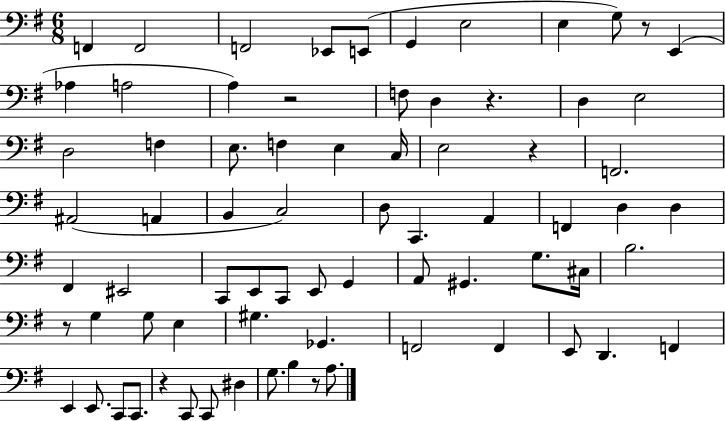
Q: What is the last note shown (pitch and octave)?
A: A3